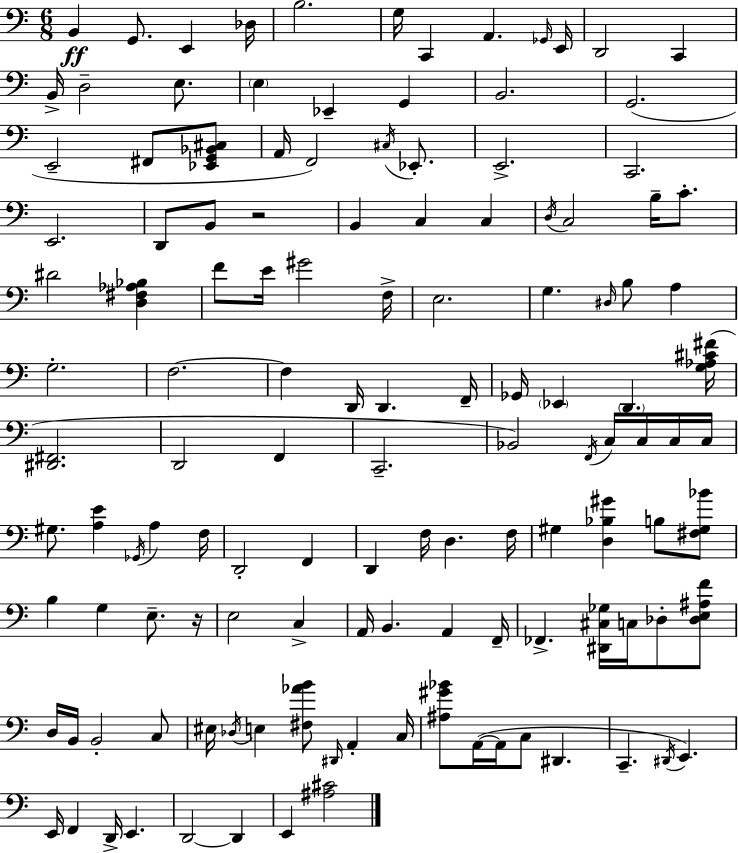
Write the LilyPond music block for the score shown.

{
  \clef bass
  \numericTimeSignature
  \time 6/8
  \key c \major
  b,4\ff g,8. e,4 des16 | b2. | g16 c,4 a,4. \grace { ges,16 } e,16 | d,2 c,4 | \break b,16-> d2-- e8. | \parenthesize e4 ees,4-- g,4 | b,2. | g,2.( | \break e,2-- fis,8 <ees, g, bes, cis>8 | a,16 f,2) \acciaccatura { cis16 } ees,8.-. | e,2.-> | c,2. | \break e,2. | d,8 b,8 r2 | b,4 c4 c4 | \acciaccatura { d16 } c2 b16-- c'8.-. | \break dis'2 <d fis aes bes>4 | f'8 e'16 gis'2 f16-> | e2. | g4. \grace { dis16 } b8 a4 | \break g2.-. | f2.~ | f4 d,16 d,4. f,16-- | ges,16 \parenthesize ees,4 \parenthesize d,4. <g aes cis' fis'>16( | \break <dis, fis,>2. | d,2 f,4 | c,2.-- | bes,2) \acciaccatura { f,16 } c16 c16 c16 c16 | \break gis8. <a e'>4 \acciaccatura { ges,16 } a4 f16 | d,2-. f,4 | d,4 f16 d4. f16 | gis4 <d bes gis'>4 b8 <fis gis bes'>8 | \break b4 g4 e8.-- r16 | e2 c4-> | a,16 b,4. a,4 f,16-- | fes,4.-> <dis, cis ges>16 c16 des8-. <des e ais f'>8 | \break d16 b,16 b,2-. c8 | eis16 \acciaccatura { des16 } e4 <fis aes' b'>8 \grace { dis,16 } a,4-. c16 | <ais gis' bes'>8 a,16~( a,16 c8 dis,4. | c,4.-- \acciaccatura { dis,16 }) e,4. | \break e,16 f,4 d,16-> e,4. | d,2~ d,4 | e,4 <ais cis'>2 | \bar "|."
}